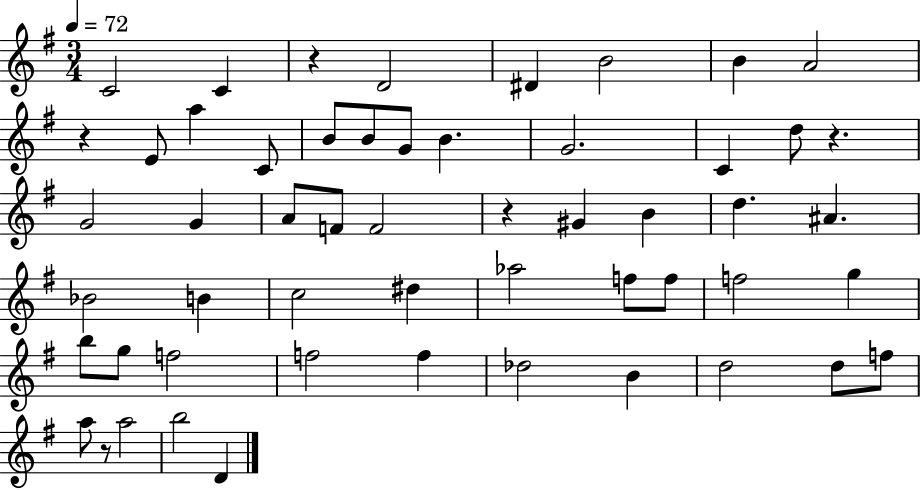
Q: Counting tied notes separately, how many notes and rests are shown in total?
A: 54